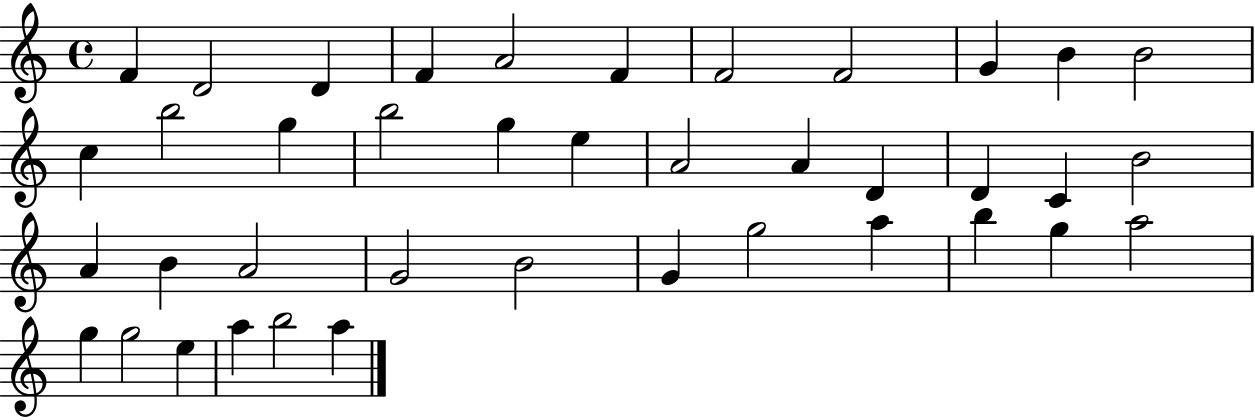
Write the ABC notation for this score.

X:1
T:
M:C
L:1/8
K:C
F2 D4 D2 | F2 A4 F2 | F4 F4 | G2 B2 B4 |
c2 b4 g2 | b4 g2 e2 | A4 A2 D2 | D2 C2 B4 |
A2 B2 A4 | G4 B4 | G2 g4 a2 | b2 g2 a4 |
g2 g4 e2 | a2 b4 a2 |]